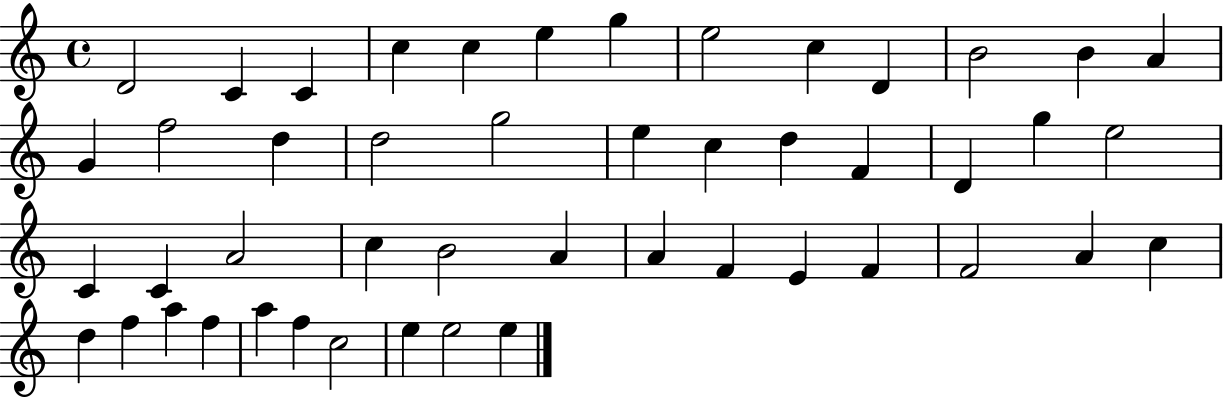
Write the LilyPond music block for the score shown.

{
  \clef treble
  \time 4/4
  \defaultTimeSignature
  \key c \major
  d'2 c'4 c'4 | c''4 c''4 e''4 g''4 | e''2 c''4 d'4 | b'2 b'4 a'4 | \break g'4 f''2 d''4 | d''2 g''2 | e''4 c''4 d''4 f'4 | d'4 g''4 e''2 | \break c'4 c'4 a'2 | c''4 b'2 a'4 | a'4 f'4 e'4 f'4 | f'2 a'4 c''4 | \break d''4 f''4 a''4 f''4 | a''4 f''4 c''2 | e''4 e''2 e''4 | \bar "|."
}